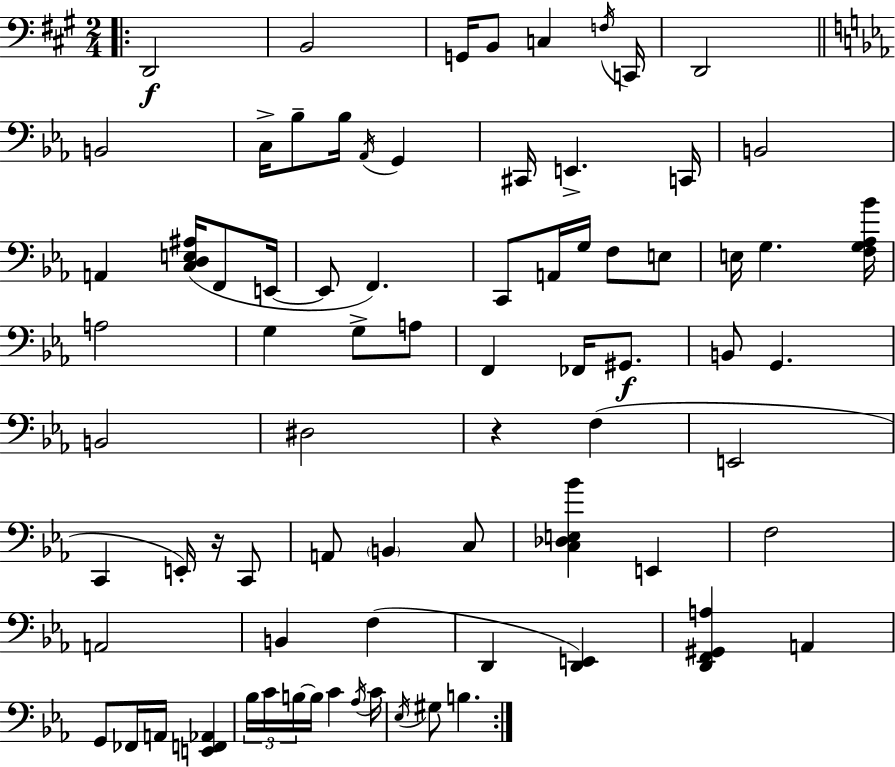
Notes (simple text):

D2/h B2/h G2/s B2/e C3/q {F3/s} C2/s D2/h B2/h C3/s Bb3/e Bb3/s {Ab2/s} G2/q C#2/s E2/q. C2/s B2/h A2/q [C3,D3,E3,A#3]/s F2/e E2/s E2/e F2/q. C2/e A2/s G3/s F3/e E3/e E3/s G3/q. [F3,G3,Ab3,Bb4]/s A3/h G3/q G3/e A3/e F2/q Fb2/s G#2/e. B2/e G2/q. B2/h D#3/h R/q F3/q E2/h C2/q E2/s R/s C2/e A2/e B2/q C3/e [C3,Db3,E3,Bb4]/q E2/q F3/h A2/h B2/q F3/q D2/q [D2,E2]/q [D2,F2,G#2,A3]/q A2/q G2/e Fb2/s A2/s [E2,F2,Ab2]/q 3(Bb3/s C4/s B3/s) B3/s C4/q {Ab3/s} C4/s {Eb3/s} G#3/e B3/q.